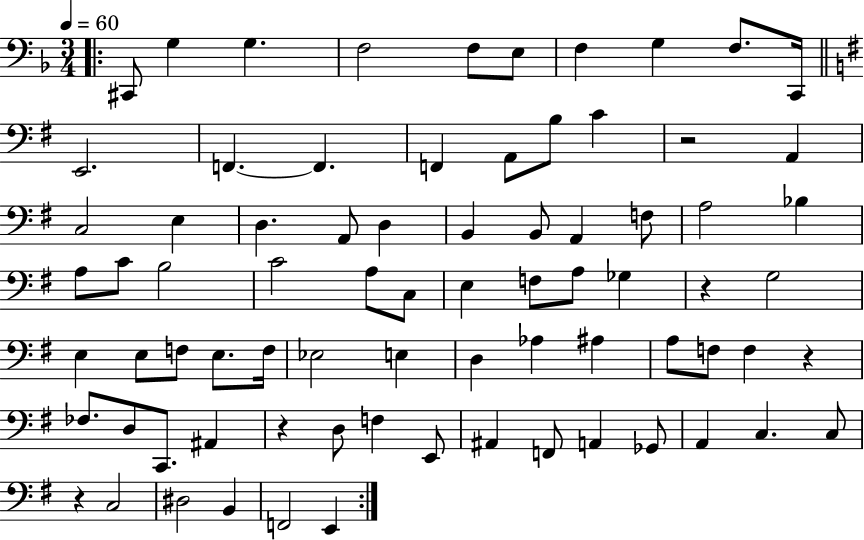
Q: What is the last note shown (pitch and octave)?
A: E2